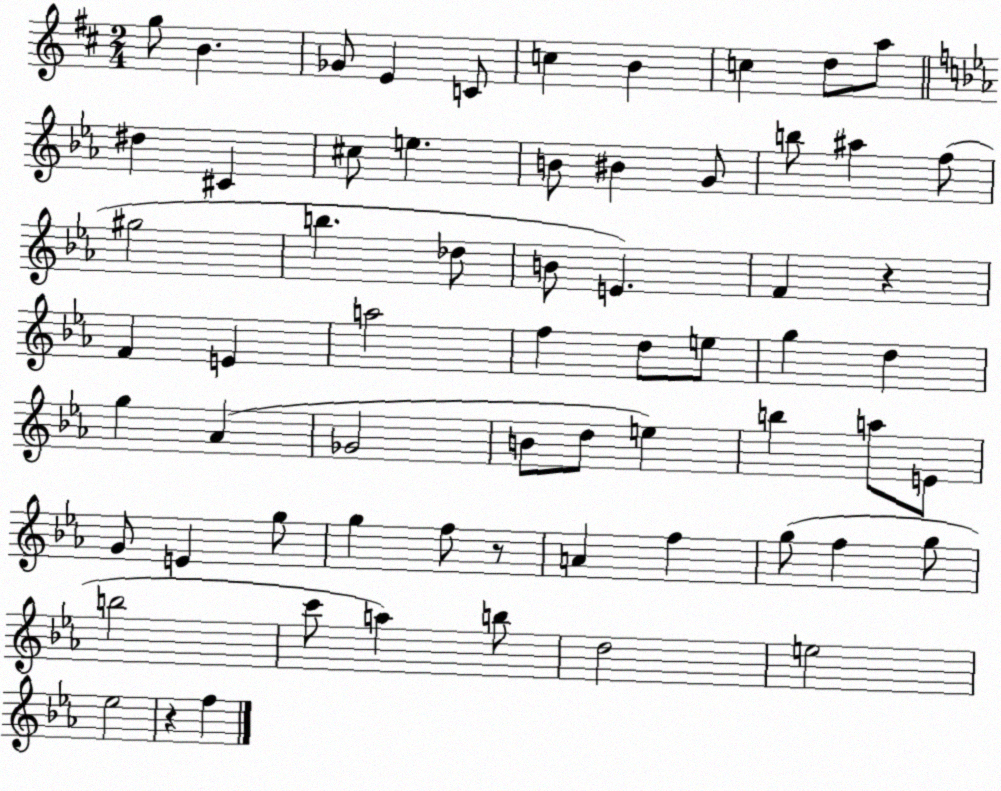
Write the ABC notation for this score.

X:1
T:
M:2/4
L:1/8
K:D
g B3 | _G E2 =C | =c2 B2 | =c2 d a ||
K:Cm
^d2 ^C2 | ^c =e3 | =B ^B2 G | =b ^a2 (f |
^g4 | =b3 _d | =B =E3) | F2 z2 |
F2 =E2 | =a4 | f2 d =e | g2 d2 |
g2 (A2 | _G4 | =B d =e2) | =b2 =a =E |
G =E2 g | g2 f z | =A2 f2 | (g f2 g |
=b4 | c' =a2) =b | d4 | =e4 |
e4 | z2 f2 |]